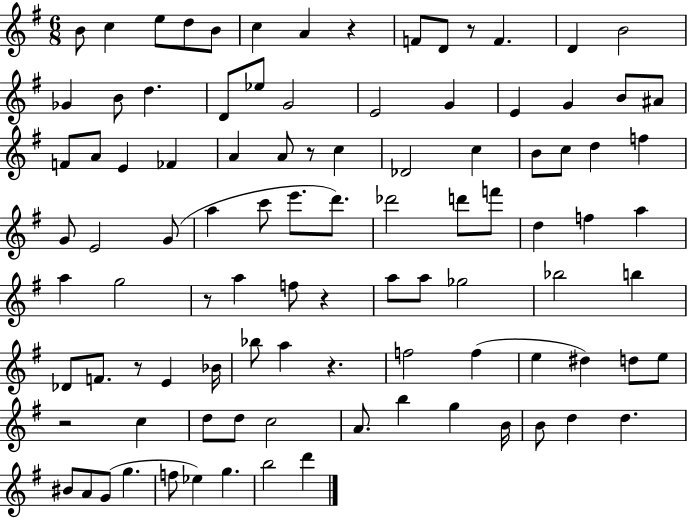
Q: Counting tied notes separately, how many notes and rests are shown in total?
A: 99